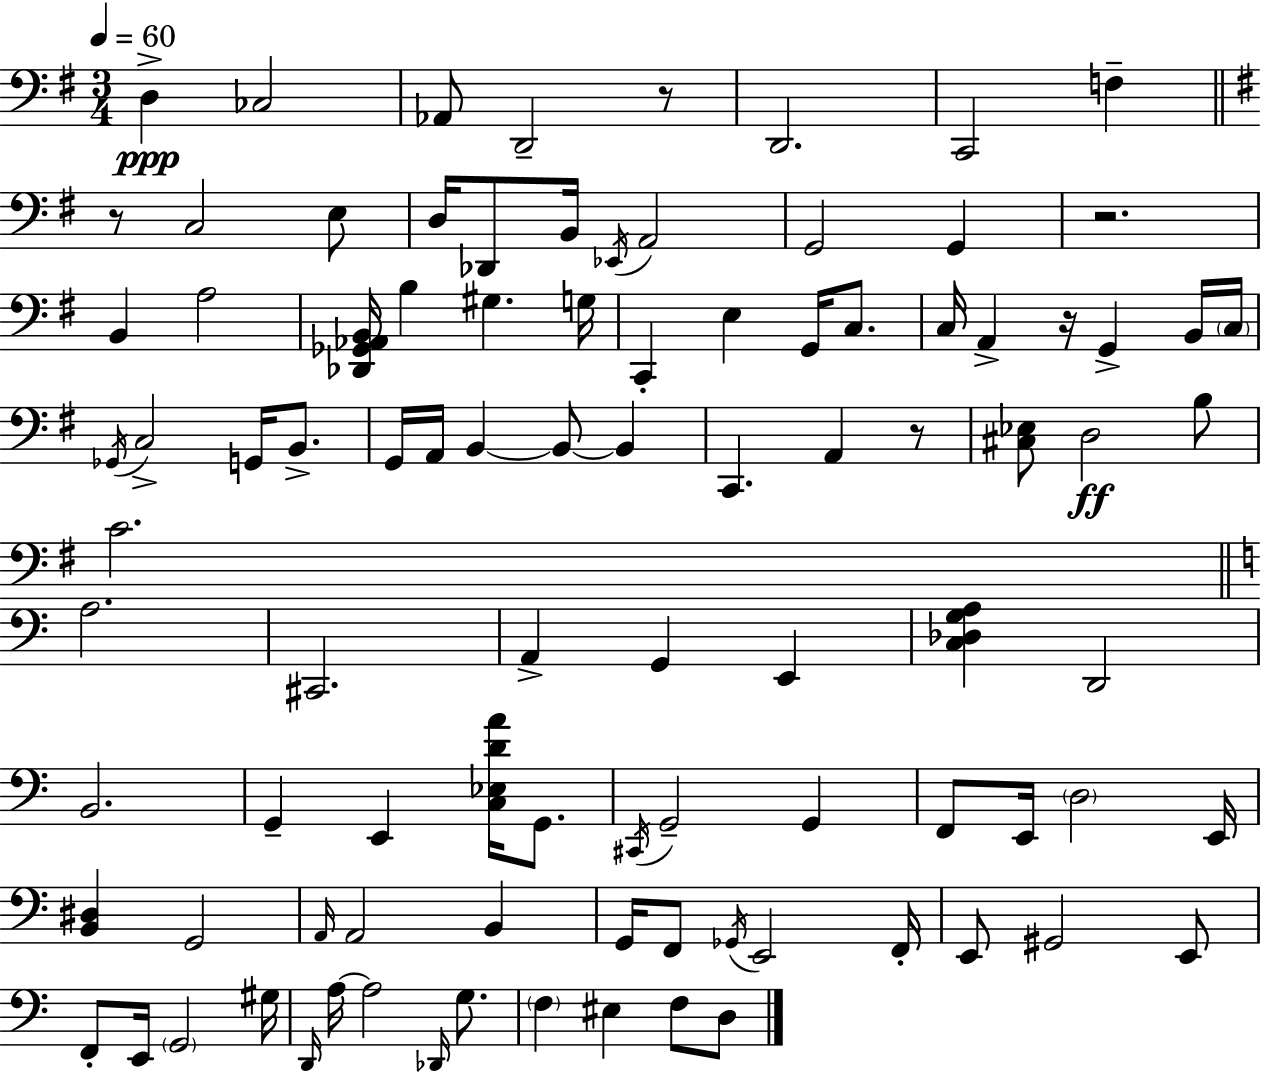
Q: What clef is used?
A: bass